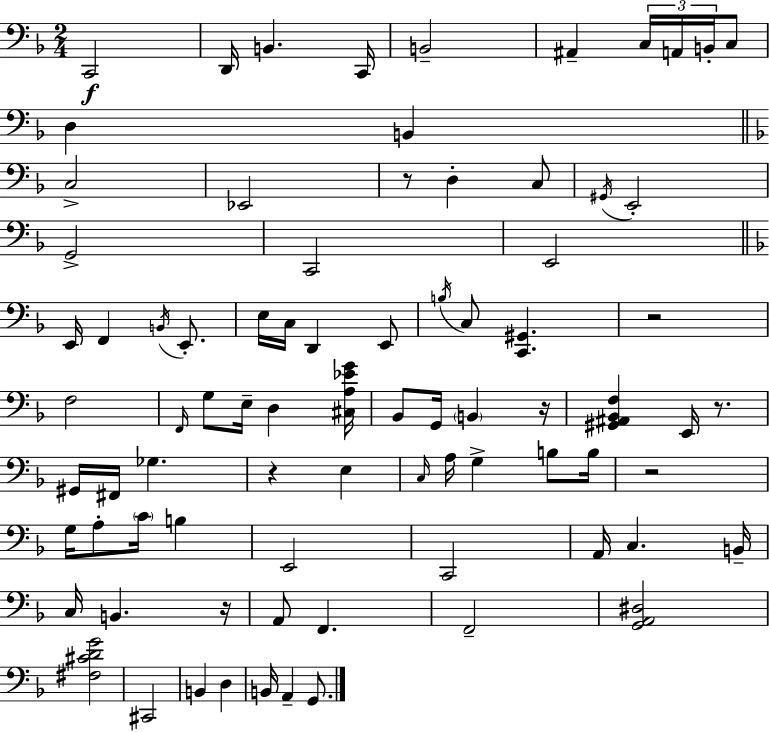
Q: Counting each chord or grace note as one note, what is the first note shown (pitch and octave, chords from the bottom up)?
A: C2